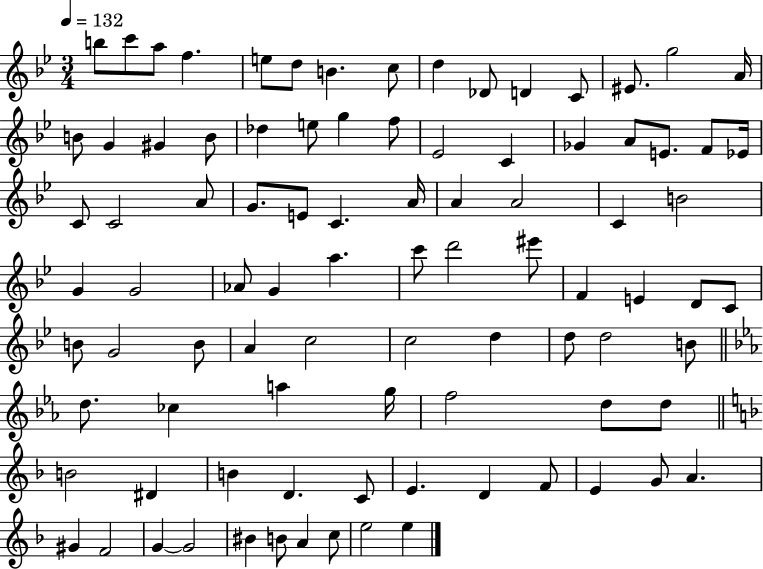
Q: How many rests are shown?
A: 0